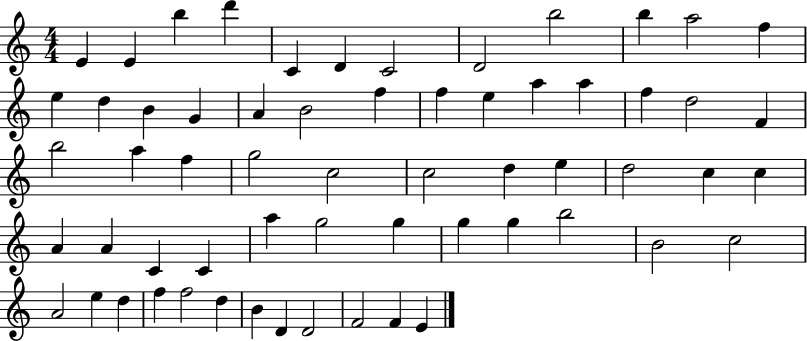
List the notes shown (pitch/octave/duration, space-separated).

E4/q E4/q B5/q D6/q C4/q D4/q C4/h D4/h B5/h B5/q A5/h F5/q E5/q D5/q B4/q G4/q A4/q B4/h F5/q F5/q E5/q A5/q A5/q F5/q D5/h F4/q B5/h A5/q F5/q G5/h C5/h C5/h D5/q E5/q D5/h C5/q C5/q A4/q A4/q C4/q C4/q A5/q G5/h G5/q G5/q G5/q B5/h B4/h C5/h A4/h E5/q D5/q F5/q F5/h D5/q B4/q D4/q D4/h F4/h F4/q E4/q